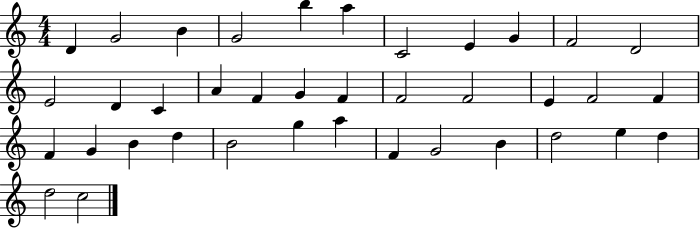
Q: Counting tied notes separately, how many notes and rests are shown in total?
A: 38